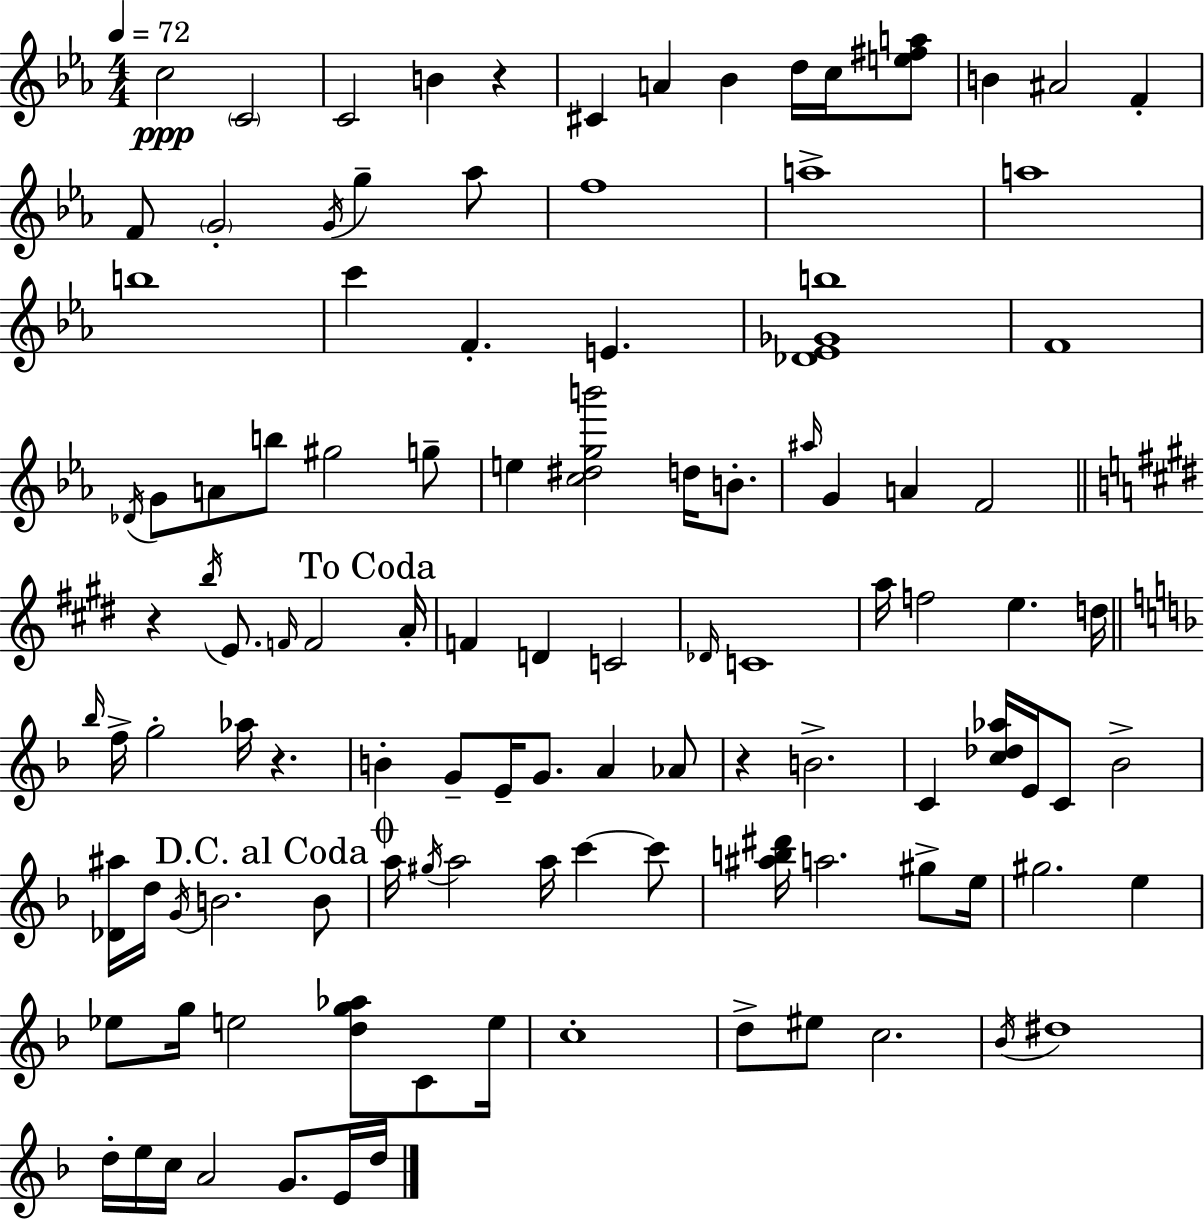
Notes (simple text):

C5/h C4/h C4/h B4/q R/q C#4/q A4/q Bb4/q D5/s C5/s [E5,F#5,A5]/e B4/q A#4/h F4/q F4/e G4/h {G4/s} G5/q Ab5/e F5/w A5/w A5/w B5/w C6/q F4/q. E4/q. [Db4,Eb4,Gb4,B5]/w F4/w {Db4/s} G4/e A4/e B5/e G#5/h G5/e E5/q [C5,D#5,G5,B6]/h D5/s B4/e. {A#5/s} G4/q A4/q F4/h R/q {B5/s} E4/e. {F4/s} F4/h A4/s F4/q D4/q C4/h {Db4/s} C4/w A5/s F5/h E5/q. D5/s {Bb5/s} F5/s G5/h Ab5/s R/q. B4/q G4/e E4/s G4/e. A4/q Ab4/e R/q B4/h. C4/q [C5,Db5,Ab5]/s E4/s C4/e Bb4/h [Db4,A#5]/s D5/s {G4/s} B4/h. B4/e A5/s {G#5/s} A5/h A5/s C6/q C6/e [A#5,B5,D#6]/s A5/h. G#5/e E5/s G#5/h. E5/q Eb5/e G5/s E5/h [D5,G5,Ab5]/e C4/e E5/s C5/w D5/e E#5/e C5/h. {Bb4/s} D#5/w D5/s E5/s C5/s A4/h G4/e. E4/s D5/s